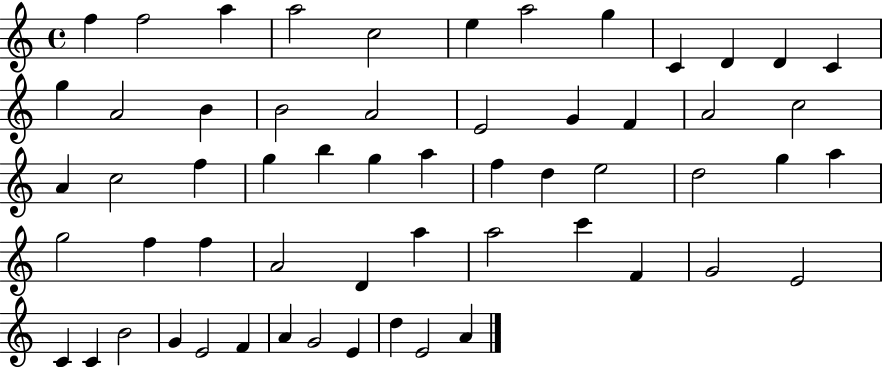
{
  \clef treble
  \time 4/4
  \defaultTimeSignature
  \key c \major
  f''4 f''2 a''4 | a''2 c''2 | e''4 a''2 g''4 | c'4 d'4 d'4 c'4 | \break g''4 a'2 b'4 | b'2 a'2 | e'2 g'4 f'4 | a'2 c''2 | \break a'4 c''2 f''4 | g''4 b''4 g''4 a''4 | f''4 d''4 e''2 | d''2 g''4 a''4 | \break g''2 f''4 f''4 | a'2 d'4 a''4 | a''2 c'''4 f'4 | g'2 e'2 | \break c'4 c'4 b'2 | g'4 e'2 f'4 | a'4 g'2 e'4 | d''4 e'2 a'4 | \break \bar "|."
}